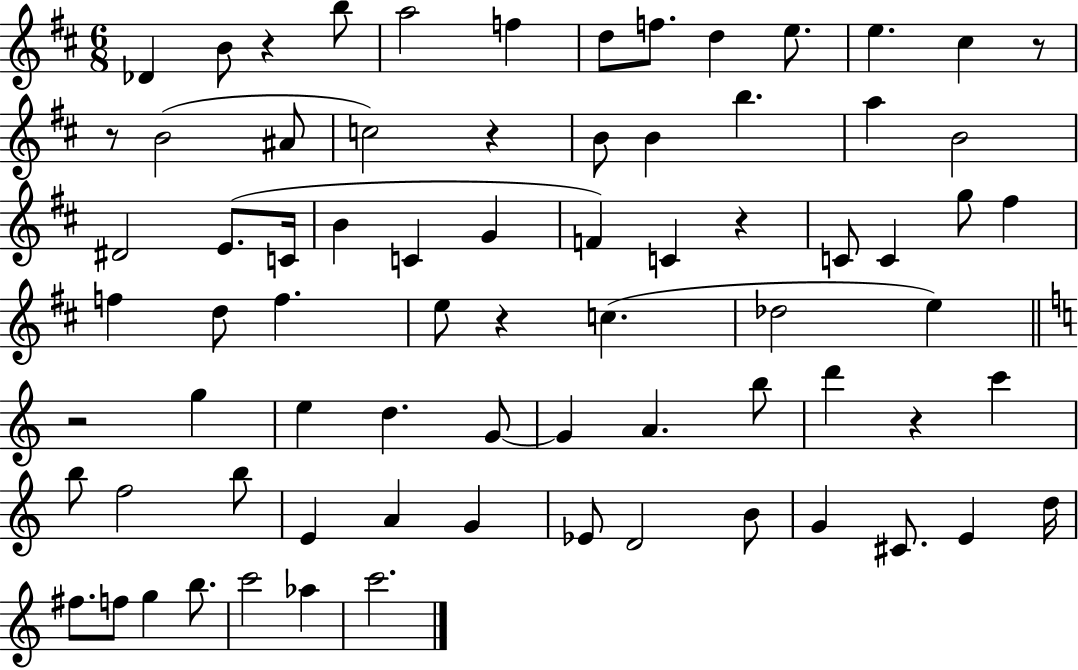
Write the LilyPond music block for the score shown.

{
  \clef treble
  \numericTimeSignature
  \time 6/8
  \key d \major
  des'4 b'8 r4 b''8 | a''2 f''4 | d''8 f''8. d''4 e''8. | e''4. cis''4 r8 | \break r8 b'2( ais'8 | c''2) r4 | b'8 b'4 b''4. | a''4 b'2 | \break dis'2 e'8.( c'16 | b'4 c'4 g'4 | f'4) c'4 r4 | c'8 c'4 g''8 fis''4 | \break f''4 d''8 f''4. | e''8 r4 c''4.( | des''2 e''4) | \bar "||" \break \key c \major r2 g''4 | e''4 d''4. g'8~ | g'4 a'4. b''8 | d'''4 r4 c'''4 | \break b''8 f''2 b''8 | e'4 a'4 g'4 | ees'8 d'2 b'8 | g'4 cis'8. e'4 d''16 | \break fis''8. f''8 g''4 b''8. | c'''2 aes''4 | c'''2. | \bar "|."
}